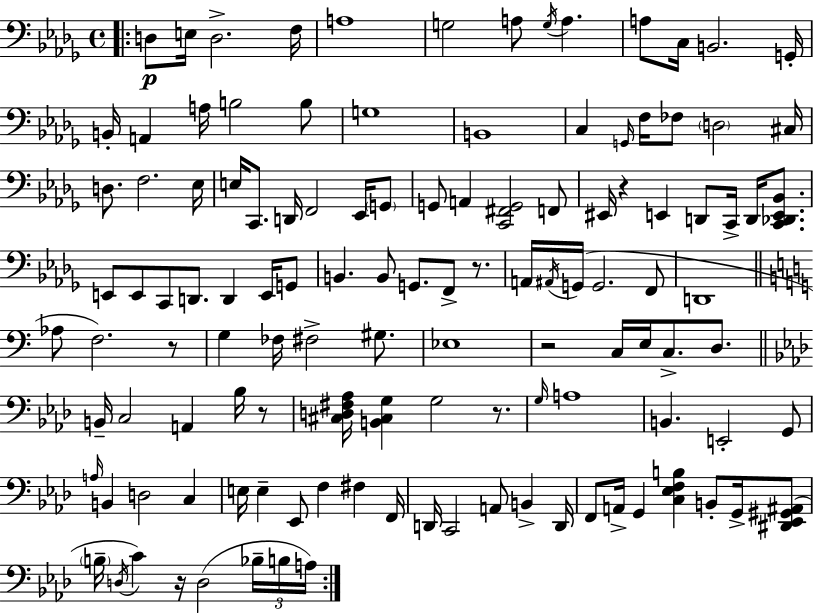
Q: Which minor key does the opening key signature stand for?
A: Bb minor